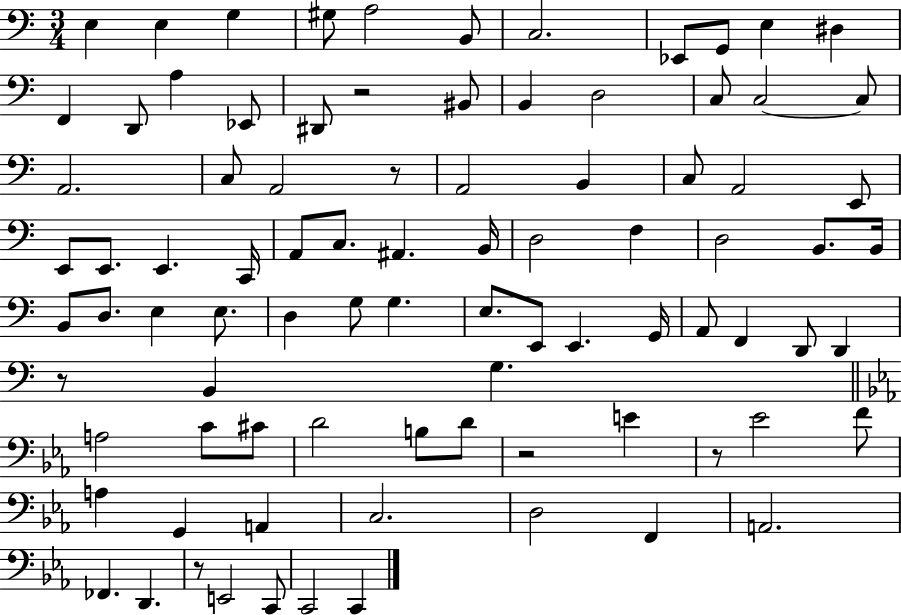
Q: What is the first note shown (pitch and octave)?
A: E3